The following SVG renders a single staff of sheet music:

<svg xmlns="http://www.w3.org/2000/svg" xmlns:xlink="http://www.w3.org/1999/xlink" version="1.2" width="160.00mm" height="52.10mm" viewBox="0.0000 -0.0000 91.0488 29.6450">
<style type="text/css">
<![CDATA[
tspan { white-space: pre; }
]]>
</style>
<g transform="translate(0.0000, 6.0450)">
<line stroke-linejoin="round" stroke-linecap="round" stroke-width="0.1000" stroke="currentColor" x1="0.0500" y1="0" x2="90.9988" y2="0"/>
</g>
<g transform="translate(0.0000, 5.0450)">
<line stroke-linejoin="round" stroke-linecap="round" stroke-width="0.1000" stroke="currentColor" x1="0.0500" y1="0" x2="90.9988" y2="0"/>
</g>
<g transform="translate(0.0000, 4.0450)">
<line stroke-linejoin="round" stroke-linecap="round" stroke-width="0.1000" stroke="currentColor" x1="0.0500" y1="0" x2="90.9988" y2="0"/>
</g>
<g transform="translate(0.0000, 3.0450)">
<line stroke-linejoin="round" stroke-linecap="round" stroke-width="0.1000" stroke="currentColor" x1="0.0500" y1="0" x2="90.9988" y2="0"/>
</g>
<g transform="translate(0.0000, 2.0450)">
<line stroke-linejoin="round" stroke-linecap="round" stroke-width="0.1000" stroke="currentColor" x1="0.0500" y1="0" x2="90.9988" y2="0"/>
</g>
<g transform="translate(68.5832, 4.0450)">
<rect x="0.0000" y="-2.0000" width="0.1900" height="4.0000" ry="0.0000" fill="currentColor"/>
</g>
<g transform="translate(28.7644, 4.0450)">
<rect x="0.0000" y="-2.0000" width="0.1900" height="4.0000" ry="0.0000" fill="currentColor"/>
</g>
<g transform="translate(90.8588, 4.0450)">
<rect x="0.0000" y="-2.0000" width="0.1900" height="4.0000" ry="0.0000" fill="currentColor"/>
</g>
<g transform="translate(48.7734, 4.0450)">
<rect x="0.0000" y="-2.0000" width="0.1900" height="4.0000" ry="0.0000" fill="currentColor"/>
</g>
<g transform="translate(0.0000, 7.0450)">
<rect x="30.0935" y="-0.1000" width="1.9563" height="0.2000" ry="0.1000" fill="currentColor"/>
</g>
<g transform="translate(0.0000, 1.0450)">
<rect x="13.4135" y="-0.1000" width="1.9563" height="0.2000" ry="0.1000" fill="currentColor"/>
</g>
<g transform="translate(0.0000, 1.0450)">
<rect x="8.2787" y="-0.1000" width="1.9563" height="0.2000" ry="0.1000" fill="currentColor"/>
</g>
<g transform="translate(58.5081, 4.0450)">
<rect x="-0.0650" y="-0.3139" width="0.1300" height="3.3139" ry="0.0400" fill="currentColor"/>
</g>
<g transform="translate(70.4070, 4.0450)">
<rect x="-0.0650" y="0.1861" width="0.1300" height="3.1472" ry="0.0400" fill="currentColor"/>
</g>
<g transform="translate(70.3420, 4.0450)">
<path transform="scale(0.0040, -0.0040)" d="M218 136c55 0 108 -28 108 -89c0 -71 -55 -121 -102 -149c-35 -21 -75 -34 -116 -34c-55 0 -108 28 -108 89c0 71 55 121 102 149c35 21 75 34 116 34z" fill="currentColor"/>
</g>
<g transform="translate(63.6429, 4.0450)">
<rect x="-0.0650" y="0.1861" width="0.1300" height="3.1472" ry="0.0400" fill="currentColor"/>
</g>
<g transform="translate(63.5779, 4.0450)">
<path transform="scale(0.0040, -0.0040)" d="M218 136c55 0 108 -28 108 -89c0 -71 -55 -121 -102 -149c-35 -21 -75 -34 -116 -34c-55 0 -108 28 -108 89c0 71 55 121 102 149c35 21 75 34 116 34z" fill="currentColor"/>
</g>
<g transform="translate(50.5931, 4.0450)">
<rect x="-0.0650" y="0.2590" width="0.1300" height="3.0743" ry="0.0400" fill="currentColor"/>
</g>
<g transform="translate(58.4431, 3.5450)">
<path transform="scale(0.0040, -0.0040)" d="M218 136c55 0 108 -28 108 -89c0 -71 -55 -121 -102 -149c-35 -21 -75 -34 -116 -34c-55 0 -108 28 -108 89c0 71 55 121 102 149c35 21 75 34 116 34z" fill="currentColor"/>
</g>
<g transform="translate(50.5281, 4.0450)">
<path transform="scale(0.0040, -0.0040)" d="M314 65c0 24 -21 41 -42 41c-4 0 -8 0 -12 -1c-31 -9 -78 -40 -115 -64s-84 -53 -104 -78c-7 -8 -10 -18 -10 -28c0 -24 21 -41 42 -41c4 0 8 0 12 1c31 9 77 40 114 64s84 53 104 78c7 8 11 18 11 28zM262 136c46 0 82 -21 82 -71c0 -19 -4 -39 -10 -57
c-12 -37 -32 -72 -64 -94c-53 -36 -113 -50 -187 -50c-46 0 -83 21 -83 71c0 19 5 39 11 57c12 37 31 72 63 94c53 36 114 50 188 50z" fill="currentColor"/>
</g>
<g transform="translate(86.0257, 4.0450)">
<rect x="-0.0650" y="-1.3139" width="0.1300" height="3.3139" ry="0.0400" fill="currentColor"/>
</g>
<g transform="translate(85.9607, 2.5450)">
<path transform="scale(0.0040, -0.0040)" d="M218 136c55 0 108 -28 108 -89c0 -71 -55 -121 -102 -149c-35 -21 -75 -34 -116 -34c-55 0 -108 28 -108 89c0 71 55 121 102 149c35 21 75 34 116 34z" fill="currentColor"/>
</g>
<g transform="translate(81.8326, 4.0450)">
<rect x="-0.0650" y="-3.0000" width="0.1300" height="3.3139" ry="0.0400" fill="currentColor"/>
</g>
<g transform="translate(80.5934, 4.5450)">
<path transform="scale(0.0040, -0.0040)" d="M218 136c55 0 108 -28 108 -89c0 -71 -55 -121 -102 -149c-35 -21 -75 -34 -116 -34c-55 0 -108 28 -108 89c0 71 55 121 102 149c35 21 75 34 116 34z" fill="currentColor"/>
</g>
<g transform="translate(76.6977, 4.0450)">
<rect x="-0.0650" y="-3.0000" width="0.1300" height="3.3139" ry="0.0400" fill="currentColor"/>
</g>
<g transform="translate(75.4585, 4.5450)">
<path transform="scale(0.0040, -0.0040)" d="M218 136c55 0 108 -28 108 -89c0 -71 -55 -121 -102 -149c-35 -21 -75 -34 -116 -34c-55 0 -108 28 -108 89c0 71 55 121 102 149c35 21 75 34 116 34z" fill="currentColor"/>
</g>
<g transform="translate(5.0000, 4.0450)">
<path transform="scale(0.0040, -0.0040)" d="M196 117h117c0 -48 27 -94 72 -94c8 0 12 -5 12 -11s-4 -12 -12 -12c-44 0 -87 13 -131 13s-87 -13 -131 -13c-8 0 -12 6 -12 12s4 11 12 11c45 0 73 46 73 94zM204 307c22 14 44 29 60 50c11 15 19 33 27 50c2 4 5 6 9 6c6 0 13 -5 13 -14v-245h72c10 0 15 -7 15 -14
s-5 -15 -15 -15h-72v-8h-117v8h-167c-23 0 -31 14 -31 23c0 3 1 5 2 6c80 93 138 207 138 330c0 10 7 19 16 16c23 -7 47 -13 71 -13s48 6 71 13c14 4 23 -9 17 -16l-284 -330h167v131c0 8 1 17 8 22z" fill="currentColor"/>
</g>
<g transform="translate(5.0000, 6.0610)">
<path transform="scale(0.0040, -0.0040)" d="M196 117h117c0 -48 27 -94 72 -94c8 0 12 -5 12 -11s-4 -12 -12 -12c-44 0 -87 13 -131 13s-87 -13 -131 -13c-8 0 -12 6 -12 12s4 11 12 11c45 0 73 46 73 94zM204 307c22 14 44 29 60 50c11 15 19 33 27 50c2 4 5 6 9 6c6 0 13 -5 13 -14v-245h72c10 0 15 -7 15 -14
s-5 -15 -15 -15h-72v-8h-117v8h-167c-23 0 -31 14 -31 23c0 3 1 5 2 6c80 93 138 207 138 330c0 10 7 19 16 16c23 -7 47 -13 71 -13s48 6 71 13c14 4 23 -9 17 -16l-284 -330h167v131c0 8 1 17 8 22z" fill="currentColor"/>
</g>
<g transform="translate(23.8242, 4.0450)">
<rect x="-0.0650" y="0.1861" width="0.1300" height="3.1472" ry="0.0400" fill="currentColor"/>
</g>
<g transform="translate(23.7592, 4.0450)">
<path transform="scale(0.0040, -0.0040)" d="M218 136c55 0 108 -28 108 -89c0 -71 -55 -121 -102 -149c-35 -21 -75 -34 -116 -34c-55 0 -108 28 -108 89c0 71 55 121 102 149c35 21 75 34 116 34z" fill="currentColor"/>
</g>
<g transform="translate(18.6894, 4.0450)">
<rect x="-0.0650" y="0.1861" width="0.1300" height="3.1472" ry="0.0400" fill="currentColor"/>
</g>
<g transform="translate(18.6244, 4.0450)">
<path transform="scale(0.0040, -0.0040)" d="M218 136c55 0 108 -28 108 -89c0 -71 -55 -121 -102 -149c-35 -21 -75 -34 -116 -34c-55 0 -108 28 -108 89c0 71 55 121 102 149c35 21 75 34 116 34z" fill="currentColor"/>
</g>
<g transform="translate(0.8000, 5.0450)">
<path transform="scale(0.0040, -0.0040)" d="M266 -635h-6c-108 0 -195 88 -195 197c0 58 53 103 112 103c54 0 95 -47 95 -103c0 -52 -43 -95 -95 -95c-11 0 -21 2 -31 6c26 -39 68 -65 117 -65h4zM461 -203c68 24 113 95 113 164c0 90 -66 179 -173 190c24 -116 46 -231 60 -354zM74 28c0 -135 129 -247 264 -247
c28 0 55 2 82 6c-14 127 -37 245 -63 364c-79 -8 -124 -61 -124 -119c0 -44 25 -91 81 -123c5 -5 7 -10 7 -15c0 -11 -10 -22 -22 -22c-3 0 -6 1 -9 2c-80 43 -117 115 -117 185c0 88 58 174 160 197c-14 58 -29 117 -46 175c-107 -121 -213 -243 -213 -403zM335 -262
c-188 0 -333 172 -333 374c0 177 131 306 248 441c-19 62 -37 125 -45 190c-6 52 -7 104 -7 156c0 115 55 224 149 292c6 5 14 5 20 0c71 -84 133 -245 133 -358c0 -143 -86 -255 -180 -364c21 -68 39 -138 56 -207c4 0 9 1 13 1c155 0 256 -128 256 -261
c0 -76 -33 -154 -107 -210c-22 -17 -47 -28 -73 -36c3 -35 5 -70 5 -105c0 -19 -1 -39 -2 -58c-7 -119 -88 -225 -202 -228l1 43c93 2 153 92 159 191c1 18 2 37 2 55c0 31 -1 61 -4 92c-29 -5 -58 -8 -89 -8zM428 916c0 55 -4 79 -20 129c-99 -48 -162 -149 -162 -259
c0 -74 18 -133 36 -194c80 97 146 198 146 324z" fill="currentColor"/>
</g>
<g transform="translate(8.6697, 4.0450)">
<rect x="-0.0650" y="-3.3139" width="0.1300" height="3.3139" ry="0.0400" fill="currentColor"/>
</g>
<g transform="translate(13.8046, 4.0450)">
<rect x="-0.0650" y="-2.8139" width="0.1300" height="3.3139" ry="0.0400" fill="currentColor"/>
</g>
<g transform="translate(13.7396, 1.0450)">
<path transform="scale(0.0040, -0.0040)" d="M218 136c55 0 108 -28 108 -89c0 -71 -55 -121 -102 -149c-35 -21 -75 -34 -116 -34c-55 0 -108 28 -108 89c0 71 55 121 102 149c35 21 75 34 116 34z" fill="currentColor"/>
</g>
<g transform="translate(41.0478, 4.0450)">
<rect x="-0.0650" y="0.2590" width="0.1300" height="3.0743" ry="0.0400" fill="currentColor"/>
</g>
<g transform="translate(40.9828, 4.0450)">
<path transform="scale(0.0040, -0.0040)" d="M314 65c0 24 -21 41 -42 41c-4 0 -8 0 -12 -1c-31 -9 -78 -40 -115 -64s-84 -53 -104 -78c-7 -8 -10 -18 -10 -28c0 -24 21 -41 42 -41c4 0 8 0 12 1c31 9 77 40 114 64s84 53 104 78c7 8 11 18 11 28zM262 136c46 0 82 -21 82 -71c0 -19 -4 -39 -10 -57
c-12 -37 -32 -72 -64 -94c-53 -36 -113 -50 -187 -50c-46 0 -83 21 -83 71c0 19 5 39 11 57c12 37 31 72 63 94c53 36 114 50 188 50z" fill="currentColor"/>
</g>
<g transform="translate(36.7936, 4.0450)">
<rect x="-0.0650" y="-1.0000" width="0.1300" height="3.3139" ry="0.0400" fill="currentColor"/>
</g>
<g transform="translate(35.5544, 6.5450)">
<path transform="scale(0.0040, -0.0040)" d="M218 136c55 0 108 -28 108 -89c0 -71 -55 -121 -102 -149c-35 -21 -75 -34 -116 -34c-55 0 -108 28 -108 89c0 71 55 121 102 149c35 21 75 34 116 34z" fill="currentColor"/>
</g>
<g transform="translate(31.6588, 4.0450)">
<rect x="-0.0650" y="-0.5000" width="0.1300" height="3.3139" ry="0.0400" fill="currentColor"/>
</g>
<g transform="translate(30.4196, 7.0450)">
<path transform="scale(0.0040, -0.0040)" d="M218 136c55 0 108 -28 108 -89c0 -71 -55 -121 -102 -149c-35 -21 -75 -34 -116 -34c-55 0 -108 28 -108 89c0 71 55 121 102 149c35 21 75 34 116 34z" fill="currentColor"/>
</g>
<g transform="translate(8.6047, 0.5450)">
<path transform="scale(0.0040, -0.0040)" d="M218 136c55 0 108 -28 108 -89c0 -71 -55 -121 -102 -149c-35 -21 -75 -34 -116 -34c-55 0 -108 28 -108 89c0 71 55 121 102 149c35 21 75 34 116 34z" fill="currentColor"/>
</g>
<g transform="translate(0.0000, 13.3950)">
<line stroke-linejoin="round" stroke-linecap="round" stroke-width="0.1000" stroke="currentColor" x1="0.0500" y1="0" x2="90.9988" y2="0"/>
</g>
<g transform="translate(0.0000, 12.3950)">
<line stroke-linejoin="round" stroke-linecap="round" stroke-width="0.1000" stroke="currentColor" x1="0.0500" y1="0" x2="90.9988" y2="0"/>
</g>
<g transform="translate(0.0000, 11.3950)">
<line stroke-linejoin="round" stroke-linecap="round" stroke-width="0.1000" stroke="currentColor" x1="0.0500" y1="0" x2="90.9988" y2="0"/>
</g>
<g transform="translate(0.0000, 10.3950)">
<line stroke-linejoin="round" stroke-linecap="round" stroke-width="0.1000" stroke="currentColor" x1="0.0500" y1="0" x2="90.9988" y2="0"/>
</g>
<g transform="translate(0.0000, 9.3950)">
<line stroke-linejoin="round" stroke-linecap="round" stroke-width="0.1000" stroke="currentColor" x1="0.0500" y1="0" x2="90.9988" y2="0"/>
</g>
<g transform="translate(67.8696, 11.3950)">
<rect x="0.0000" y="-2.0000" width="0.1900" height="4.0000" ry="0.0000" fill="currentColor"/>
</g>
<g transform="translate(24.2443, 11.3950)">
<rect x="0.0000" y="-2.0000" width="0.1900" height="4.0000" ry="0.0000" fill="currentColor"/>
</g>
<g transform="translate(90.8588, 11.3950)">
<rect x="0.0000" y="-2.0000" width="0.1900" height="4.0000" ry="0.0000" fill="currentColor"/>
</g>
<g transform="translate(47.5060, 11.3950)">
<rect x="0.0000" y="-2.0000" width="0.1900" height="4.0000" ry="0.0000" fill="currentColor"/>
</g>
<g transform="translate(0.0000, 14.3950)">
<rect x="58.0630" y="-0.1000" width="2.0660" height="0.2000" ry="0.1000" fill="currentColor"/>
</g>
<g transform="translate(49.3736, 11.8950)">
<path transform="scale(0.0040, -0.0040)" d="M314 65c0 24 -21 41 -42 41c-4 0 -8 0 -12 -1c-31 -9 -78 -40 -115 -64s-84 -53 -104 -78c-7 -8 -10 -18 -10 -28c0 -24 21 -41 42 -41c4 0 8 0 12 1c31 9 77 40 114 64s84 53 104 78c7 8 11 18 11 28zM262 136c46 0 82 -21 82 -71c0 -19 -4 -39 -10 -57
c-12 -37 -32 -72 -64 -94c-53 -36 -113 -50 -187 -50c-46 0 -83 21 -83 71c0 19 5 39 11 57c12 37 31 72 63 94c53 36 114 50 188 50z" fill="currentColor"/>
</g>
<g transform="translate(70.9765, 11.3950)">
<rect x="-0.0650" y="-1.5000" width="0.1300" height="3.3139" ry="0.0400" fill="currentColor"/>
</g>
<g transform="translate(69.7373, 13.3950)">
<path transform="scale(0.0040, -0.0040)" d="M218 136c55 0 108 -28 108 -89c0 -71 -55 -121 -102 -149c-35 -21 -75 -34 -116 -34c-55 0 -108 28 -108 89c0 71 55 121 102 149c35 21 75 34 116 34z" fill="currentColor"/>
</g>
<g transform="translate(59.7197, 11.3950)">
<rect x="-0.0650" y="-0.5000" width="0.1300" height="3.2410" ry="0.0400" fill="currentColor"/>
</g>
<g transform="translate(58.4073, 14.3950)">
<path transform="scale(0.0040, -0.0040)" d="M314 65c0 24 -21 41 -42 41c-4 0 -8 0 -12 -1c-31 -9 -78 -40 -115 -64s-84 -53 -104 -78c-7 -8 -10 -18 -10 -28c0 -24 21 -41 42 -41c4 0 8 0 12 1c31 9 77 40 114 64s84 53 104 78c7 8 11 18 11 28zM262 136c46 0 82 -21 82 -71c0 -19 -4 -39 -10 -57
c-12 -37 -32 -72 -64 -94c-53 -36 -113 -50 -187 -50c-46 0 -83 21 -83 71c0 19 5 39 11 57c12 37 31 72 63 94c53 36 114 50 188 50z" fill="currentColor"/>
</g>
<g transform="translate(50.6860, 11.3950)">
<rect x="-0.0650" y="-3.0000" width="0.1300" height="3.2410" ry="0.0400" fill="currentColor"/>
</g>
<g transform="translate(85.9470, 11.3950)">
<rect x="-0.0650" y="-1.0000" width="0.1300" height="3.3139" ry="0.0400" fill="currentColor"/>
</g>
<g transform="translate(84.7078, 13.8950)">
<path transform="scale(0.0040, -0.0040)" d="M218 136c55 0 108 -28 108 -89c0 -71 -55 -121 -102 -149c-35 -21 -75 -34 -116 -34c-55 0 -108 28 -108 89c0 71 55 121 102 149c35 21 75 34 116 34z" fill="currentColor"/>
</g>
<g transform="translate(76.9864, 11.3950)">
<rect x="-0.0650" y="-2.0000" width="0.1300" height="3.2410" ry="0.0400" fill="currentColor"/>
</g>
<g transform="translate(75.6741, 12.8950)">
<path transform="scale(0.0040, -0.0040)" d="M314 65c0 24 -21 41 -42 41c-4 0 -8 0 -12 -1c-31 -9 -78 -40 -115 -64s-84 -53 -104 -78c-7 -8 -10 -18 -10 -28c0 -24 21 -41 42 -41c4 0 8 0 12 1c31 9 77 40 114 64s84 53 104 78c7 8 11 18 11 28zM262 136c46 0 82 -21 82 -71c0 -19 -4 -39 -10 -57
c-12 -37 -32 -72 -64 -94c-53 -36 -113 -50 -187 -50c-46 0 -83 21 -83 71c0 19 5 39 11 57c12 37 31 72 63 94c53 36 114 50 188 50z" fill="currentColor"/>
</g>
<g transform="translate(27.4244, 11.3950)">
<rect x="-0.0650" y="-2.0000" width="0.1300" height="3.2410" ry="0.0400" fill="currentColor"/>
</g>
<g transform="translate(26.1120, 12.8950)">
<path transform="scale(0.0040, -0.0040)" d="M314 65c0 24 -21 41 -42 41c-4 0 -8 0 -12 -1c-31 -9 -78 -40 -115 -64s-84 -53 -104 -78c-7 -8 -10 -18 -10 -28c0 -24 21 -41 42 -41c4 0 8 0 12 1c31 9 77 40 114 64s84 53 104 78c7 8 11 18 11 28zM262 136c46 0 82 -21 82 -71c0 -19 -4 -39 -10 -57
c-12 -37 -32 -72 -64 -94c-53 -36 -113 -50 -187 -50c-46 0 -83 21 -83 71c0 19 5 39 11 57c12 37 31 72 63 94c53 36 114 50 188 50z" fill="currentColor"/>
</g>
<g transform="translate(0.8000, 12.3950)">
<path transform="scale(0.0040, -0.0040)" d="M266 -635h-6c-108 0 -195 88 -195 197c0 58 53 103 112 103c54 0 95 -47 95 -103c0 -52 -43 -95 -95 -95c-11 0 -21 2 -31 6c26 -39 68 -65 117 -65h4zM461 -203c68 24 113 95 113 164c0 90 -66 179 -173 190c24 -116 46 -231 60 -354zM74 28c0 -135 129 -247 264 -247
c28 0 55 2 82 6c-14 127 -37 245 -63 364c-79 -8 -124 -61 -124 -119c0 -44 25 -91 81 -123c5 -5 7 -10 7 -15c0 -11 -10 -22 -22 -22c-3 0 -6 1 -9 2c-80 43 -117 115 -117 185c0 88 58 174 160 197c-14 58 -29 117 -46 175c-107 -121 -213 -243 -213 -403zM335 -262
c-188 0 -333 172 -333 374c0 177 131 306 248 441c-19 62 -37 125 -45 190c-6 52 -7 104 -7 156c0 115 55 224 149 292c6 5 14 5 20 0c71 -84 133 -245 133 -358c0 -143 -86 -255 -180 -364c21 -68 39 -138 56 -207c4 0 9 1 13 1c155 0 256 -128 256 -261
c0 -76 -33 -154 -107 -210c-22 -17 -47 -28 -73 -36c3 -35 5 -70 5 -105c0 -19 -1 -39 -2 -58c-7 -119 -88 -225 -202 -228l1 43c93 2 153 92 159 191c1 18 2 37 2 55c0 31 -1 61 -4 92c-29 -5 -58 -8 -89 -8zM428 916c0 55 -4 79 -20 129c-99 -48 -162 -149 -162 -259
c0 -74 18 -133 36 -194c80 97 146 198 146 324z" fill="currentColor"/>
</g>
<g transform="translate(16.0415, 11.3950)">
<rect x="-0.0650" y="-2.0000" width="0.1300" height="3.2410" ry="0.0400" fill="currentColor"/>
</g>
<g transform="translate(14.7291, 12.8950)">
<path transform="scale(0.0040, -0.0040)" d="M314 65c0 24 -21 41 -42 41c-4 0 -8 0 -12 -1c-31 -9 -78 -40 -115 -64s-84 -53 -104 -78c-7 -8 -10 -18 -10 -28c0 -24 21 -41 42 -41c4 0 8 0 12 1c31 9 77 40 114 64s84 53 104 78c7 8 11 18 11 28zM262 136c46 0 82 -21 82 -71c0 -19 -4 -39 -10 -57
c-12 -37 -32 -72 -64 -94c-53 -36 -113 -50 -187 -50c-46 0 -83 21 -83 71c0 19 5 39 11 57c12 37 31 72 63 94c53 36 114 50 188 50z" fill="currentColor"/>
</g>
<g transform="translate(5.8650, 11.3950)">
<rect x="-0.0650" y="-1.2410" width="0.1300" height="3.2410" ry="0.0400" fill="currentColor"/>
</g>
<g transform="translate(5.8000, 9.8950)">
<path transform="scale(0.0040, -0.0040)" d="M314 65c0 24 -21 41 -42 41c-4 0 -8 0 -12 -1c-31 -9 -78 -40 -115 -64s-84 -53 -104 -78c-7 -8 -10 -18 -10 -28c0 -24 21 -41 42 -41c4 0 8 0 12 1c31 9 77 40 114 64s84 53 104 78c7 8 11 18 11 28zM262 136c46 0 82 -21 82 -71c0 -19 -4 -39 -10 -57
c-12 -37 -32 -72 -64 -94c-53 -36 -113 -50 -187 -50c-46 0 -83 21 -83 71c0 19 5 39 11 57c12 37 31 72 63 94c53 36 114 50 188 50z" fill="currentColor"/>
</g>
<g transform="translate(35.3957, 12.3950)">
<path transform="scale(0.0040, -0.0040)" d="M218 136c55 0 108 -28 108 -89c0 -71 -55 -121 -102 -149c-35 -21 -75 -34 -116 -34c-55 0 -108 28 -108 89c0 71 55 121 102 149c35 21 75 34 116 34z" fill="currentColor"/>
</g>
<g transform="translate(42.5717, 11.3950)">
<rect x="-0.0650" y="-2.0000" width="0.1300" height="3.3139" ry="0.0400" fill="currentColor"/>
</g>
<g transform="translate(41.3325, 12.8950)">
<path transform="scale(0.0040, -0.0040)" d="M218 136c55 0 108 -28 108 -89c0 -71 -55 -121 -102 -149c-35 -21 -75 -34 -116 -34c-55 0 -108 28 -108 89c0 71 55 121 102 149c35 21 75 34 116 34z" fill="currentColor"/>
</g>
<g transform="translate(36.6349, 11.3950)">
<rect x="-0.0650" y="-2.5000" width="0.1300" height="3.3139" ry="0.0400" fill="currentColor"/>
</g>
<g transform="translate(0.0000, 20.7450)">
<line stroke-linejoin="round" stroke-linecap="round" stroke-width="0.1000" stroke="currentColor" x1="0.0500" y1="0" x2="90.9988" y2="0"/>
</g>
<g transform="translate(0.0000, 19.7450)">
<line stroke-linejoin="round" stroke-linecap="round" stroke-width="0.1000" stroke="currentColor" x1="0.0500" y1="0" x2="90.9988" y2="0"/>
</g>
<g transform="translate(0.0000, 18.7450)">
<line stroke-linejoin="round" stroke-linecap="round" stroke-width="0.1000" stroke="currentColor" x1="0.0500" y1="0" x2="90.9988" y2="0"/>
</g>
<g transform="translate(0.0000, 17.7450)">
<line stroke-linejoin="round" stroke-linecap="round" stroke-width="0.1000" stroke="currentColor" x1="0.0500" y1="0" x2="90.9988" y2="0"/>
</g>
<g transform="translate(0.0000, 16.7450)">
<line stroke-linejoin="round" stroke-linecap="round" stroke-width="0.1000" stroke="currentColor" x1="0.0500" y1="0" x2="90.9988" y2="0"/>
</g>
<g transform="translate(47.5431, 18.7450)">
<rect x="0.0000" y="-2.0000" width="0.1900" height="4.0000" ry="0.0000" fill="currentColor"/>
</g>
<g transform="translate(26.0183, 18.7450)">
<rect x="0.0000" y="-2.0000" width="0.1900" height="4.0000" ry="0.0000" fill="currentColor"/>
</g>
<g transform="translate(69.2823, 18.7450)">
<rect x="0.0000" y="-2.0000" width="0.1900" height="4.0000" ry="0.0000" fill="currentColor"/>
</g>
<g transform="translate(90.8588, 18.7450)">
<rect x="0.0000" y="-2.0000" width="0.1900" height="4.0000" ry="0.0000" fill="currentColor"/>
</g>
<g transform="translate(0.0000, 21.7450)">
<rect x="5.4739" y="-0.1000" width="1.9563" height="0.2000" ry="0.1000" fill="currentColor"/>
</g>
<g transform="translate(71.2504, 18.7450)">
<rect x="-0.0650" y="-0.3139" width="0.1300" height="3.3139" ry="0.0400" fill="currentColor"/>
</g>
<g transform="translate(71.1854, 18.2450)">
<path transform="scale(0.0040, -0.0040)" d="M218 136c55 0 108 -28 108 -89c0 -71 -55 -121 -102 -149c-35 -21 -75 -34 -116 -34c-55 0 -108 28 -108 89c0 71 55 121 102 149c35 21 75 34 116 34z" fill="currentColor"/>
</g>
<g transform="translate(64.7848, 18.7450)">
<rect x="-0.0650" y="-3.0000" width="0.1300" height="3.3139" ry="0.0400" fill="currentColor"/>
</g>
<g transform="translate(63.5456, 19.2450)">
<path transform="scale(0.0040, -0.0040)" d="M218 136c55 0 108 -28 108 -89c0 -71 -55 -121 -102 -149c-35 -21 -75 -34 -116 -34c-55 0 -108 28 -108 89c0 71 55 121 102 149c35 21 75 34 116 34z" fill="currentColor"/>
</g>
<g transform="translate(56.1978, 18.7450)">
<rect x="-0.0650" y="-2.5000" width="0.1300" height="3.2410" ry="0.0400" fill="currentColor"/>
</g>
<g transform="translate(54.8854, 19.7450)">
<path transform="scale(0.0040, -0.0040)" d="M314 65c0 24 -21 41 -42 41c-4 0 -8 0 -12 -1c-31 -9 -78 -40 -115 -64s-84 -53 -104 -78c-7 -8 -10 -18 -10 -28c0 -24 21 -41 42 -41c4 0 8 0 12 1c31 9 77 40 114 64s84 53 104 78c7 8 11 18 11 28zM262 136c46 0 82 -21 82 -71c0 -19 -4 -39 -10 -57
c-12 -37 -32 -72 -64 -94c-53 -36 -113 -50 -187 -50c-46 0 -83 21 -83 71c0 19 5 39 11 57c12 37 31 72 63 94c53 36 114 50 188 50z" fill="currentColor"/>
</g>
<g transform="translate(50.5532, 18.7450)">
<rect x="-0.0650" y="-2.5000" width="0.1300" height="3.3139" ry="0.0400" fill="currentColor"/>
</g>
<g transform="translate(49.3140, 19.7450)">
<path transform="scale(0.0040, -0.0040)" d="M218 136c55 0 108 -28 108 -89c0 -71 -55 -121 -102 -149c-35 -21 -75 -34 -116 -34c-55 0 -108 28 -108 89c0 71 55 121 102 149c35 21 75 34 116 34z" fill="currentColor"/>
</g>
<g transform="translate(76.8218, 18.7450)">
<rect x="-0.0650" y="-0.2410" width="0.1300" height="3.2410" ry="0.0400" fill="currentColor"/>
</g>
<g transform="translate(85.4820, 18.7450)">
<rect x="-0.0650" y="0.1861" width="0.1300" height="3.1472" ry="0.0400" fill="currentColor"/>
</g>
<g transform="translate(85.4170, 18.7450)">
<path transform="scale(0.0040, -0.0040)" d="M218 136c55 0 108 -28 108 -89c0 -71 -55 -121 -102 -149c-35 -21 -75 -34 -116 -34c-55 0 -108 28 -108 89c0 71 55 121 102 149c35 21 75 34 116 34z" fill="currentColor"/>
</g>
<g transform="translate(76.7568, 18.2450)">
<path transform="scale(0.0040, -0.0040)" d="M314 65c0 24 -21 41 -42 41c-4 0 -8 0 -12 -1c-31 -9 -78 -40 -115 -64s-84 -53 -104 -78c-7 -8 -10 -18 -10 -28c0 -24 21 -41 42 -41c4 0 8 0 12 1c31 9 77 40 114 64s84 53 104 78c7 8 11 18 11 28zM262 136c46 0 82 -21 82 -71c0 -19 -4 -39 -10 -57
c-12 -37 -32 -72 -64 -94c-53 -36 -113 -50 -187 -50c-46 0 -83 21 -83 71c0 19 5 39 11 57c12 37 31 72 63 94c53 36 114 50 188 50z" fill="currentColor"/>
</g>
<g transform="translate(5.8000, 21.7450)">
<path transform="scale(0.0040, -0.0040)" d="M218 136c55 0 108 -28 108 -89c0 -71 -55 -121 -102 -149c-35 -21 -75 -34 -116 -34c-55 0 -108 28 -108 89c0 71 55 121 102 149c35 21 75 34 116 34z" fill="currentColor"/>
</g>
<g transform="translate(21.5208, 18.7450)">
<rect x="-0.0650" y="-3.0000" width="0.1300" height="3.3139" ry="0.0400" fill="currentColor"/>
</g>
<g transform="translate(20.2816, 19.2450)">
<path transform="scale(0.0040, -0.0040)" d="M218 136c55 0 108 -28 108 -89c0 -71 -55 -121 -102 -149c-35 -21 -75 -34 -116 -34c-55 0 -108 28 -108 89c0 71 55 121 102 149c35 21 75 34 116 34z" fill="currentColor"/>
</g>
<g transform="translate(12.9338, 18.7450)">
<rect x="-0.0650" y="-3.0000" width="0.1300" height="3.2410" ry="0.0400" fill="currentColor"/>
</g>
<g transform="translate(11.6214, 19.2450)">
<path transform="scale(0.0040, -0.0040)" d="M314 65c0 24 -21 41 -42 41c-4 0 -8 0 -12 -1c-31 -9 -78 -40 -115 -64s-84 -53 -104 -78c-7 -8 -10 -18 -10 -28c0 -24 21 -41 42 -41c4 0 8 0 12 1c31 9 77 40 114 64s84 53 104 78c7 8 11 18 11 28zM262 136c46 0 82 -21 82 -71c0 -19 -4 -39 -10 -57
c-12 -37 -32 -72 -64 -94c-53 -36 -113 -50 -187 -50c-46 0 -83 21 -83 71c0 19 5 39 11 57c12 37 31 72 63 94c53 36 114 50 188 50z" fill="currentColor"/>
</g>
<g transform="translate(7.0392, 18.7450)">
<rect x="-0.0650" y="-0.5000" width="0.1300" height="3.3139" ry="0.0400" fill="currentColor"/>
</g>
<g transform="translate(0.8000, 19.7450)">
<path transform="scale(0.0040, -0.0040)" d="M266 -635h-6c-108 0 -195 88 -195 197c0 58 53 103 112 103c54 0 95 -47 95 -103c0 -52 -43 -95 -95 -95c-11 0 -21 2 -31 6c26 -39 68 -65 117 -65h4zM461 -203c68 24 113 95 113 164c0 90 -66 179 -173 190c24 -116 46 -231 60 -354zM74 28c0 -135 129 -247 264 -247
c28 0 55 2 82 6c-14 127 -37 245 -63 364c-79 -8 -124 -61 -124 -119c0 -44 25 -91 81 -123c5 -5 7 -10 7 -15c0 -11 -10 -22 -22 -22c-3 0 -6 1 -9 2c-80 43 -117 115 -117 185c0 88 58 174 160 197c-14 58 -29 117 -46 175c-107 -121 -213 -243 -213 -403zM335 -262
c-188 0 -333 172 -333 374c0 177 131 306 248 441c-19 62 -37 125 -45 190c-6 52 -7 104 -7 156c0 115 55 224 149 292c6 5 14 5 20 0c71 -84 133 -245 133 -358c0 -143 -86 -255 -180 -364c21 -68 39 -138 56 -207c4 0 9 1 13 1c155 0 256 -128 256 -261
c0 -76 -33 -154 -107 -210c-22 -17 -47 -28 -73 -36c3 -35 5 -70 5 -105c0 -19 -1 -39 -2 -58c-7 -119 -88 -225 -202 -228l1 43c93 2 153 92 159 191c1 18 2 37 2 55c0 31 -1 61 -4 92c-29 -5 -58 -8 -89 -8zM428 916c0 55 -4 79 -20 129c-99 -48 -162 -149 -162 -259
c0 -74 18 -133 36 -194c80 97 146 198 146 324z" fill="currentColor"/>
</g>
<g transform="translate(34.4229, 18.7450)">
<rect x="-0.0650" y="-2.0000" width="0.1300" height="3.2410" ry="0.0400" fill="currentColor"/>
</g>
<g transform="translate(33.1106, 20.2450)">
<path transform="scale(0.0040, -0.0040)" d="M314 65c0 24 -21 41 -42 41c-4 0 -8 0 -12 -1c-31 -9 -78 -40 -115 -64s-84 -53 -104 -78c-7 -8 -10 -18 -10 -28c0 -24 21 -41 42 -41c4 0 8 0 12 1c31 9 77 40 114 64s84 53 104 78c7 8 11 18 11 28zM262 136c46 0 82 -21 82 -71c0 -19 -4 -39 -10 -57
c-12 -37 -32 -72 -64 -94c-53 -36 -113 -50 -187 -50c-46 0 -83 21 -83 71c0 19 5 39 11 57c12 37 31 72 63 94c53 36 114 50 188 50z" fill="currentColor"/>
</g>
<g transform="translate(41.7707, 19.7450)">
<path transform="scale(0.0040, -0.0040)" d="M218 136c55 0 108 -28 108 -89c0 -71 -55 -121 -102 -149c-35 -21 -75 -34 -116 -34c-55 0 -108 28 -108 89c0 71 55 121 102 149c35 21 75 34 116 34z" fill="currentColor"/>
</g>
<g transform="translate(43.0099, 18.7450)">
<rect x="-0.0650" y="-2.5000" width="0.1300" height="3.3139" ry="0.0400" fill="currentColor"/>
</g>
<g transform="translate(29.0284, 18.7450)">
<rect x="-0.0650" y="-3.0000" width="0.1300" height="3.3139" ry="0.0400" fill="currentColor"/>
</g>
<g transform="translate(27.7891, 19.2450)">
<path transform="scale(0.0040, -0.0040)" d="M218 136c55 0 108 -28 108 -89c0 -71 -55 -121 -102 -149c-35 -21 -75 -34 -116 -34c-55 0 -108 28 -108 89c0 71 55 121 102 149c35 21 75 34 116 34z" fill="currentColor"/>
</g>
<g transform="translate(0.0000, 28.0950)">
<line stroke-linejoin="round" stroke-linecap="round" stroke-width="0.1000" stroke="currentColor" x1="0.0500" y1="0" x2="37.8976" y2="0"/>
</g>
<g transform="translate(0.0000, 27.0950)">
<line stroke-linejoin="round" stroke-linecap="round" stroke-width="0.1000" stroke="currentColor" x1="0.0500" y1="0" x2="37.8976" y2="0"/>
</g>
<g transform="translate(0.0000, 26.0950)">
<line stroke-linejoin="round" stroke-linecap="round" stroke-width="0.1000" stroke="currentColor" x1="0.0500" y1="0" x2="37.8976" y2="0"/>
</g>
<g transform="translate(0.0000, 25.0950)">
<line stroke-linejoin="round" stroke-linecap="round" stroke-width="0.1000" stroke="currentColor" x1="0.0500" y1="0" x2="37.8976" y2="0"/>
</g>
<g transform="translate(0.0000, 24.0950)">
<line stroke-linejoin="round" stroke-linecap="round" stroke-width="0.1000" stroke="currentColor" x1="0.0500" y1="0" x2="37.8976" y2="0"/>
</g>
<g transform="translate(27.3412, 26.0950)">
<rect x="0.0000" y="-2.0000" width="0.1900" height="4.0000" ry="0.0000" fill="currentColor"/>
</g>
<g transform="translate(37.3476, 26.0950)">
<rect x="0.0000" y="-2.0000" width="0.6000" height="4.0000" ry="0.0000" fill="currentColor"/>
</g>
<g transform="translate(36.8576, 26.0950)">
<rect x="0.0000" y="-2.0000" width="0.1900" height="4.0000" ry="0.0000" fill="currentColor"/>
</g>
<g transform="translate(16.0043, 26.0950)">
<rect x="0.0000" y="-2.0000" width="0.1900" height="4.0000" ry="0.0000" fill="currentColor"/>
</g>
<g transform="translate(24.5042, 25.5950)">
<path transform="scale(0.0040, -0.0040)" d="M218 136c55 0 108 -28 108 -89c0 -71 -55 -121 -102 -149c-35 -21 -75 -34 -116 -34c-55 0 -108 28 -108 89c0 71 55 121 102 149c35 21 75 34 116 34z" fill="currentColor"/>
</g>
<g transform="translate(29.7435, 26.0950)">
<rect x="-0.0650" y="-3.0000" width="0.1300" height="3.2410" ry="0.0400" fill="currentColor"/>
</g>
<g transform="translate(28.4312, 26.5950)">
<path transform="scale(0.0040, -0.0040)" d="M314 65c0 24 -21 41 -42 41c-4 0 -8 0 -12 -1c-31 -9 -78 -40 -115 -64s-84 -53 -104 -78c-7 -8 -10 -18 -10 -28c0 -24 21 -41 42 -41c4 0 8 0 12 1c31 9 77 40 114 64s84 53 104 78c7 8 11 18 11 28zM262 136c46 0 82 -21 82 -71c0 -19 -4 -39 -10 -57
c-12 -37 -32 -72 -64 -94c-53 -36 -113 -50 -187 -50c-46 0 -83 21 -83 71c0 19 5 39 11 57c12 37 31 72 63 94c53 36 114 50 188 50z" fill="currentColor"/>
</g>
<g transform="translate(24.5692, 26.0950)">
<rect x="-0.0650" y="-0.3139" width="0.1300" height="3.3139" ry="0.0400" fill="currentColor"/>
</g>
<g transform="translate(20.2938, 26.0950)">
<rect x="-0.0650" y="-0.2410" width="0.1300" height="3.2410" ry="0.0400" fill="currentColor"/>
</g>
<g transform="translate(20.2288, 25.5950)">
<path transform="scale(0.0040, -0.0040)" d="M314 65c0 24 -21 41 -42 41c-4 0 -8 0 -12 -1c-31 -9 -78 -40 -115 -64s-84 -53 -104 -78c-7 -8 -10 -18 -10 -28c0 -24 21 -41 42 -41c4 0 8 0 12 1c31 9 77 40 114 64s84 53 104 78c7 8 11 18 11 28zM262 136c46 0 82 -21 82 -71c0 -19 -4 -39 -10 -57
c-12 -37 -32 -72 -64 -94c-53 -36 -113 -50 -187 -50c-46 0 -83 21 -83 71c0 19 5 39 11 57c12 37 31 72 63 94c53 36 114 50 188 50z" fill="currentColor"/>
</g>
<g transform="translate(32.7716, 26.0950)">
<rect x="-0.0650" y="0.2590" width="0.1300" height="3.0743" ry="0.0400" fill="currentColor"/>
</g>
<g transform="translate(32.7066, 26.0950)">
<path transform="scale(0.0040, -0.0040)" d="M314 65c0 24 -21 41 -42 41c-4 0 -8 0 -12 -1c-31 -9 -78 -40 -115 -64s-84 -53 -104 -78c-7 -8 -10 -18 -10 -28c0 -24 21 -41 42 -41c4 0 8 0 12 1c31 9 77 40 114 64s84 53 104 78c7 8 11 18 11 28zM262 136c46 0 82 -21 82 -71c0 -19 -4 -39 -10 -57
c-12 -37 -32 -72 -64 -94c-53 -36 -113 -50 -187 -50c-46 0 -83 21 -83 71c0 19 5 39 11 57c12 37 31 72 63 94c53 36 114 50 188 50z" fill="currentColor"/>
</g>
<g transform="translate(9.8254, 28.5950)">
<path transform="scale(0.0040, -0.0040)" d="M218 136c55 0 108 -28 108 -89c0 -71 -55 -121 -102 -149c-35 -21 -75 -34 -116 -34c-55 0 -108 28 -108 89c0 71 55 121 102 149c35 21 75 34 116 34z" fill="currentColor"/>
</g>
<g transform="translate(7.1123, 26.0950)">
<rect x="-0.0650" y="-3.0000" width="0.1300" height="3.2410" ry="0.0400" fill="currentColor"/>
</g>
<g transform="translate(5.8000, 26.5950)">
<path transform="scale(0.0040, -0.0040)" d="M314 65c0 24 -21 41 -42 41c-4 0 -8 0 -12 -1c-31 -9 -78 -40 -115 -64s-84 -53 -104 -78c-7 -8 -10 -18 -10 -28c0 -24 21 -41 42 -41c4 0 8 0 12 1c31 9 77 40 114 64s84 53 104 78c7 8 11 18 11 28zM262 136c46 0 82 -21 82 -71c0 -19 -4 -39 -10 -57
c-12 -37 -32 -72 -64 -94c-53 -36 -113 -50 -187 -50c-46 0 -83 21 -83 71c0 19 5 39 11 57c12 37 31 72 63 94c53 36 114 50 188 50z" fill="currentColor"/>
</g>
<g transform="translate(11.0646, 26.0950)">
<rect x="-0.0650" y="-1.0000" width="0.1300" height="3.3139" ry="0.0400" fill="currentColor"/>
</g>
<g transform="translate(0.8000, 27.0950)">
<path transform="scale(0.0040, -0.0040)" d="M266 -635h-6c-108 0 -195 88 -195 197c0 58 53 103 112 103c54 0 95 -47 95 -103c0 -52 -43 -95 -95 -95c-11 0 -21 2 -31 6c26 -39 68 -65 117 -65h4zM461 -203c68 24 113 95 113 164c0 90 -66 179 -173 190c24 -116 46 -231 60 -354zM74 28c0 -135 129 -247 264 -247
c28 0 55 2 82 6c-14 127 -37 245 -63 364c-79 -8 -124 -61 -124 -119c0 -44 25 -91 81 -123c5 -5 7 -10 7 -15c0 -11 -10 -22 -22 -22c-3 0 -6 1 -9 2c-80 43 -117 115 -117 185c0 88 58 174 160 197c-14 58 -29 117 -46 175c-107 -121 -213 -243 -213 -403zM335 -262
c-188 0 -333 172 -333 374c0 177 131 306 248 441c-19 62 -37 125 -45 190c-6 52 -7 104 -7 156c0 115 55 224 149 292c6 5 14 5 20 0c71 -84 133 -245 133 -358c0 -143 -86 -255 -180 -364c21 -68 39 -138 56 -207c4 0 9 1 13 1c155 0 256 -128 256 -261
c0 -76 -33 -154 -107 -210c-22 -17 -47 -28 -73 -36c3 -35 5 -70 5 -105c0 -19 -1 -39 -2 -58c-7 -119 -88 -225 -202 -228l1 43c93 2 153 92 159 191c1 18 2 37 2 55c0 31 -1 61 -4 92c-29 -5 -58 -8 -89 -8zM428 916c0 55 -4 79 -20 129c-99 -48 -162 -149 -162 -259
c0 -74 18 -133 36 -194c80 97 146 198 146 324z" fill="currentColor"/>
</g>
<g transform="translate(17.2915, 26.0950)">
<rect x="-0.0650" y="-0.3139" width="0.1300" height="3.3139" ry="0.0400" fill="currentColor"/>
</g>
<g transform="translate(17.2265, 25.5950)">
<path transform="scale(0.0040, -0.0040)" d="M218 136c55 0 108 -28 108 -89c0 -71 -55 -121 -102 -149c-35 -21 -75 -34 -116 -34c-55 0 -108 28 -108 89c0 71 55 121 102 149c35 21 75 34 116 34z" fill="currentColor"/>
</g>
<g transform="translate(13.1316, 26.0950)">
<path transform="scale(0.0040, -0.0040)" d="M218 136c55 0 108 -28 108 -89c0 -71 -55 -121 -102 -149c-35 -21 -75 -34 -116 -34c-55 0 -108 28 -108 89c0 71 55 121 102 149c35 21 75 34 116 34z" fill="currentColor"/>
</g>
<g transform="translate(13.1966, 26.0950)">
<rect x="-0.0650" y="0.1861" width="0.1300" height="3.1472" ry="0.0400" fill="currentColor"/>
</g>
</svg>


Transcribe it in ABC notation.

X:1
T:
M:4/4
L:1/8
K:C
b2 a2 B2 B2 | C2 D2 B4 | B4 c2 B2 | B2 A2 A2 e2 |
e4 F4 | F4 G2 F2 | A4 C4 | E2 F4 D2 |
C2 A4 A2 | A2 F4 G2 | G2 G4 A2 | c2 c4 B2 |
A4 D2 B2 | c2 c4 c2 | A4 B4 |]